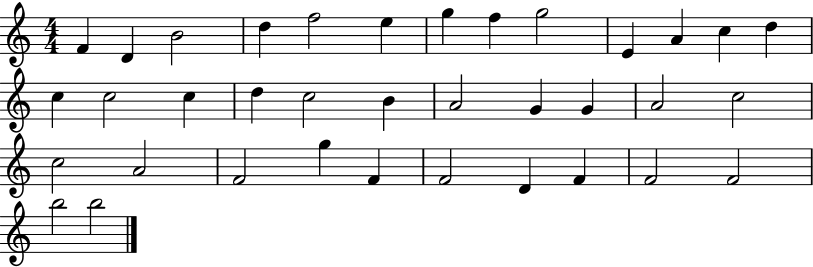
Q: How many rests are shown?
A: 0